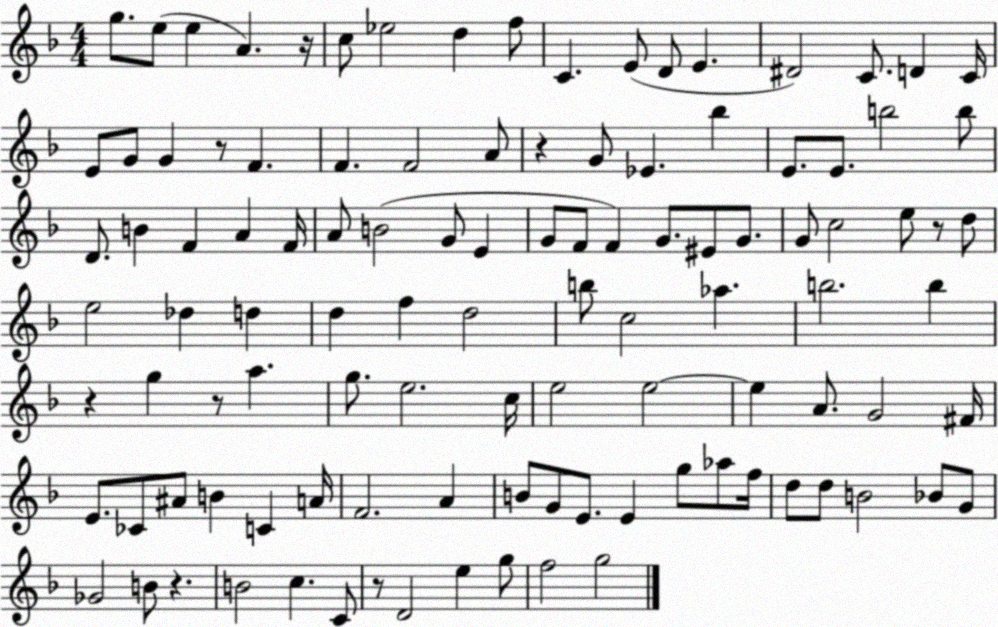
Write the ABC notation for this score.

X:1
T:
M:4/4
L:1/8
K:F
g3/2 (e e2 A3) z/2 | c _e4 d2 f | C3 (E D E3 | ^D4) C3/2 =D2 C/2 |
E G G2 z F3 | F3 F4 A | z2 G _E3 b2 | E3/2 E3/2 =b4 =b |
D3/2 =B2 F2 A2 F/2 | A (=B4 G E2 | G F F2) G3/2 ^E G3/2 | G c4 e z d |
e4 _d2 =d2 | d2 f2 d4 | =b c4 _a3 | =b6 =b2 |
z2 g2 z a3 | g3/2 e6 c/2 | e4 e4- | e2 A3/2 G4 ^F/2 |
E3/2 _C ^A =B2 =C2 =A/2 | F6 A2 | =B G E3/2 E2 g _a f/2 | d d =B4 _B G |
_G4 =B z3 | =B4 c3 C | z D4 e2 g | f4 g4 |]